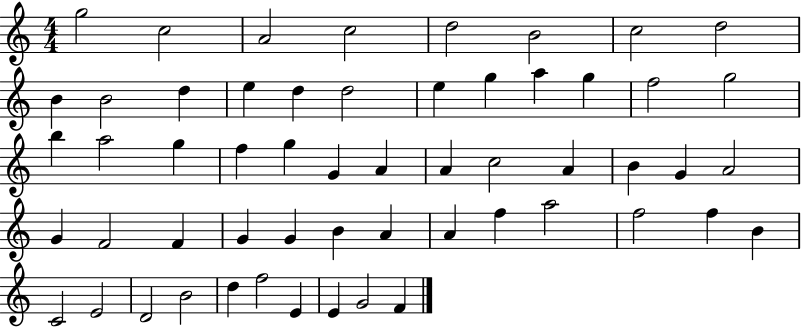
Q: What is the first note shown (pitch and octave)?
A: G5